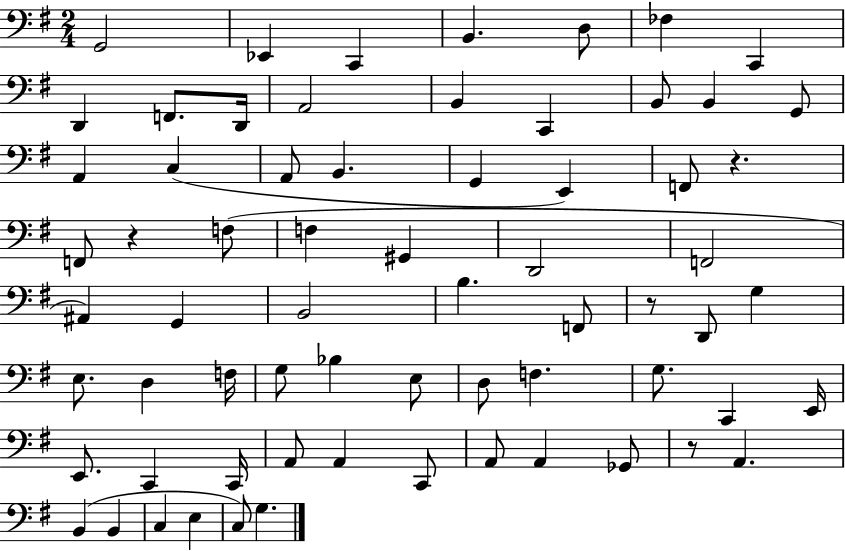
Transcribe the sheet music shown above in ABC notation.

X:1
T:
M:2/4
L:1/8
K:G clef=bass
G,,4 | _E,,2 C,,2 | B,,3 D, | _F,2 C,,2 |
D,,2 =F,,3/2 D,,/2 | A,,4 | B,,2 C,,2 | B,, B,,2 G,, |
A,,2 (C,2 | A,, B,,3 | G,,2 E,,2) | =F,, z3 |
=F,, z2 (=F, | =F,2 ^G,,2 | D,,4 | =F,,4 |
^A,,2) G,,2 | B,,4 | B,3 =F,, | z D,, G,2 |
E,3/2 D,2 =F,/2 | G, _B,2 E, | D, =F,3 | G,3/2 C,,2 E,,/2 |
E,,3/2 C,,2 C,,/2 | A,, A,,2 C,, | A,, A,,2 _G,, | z A,,3 |
(B,,2 B,,2 | C,2 E,2 | C,) G,3 |]